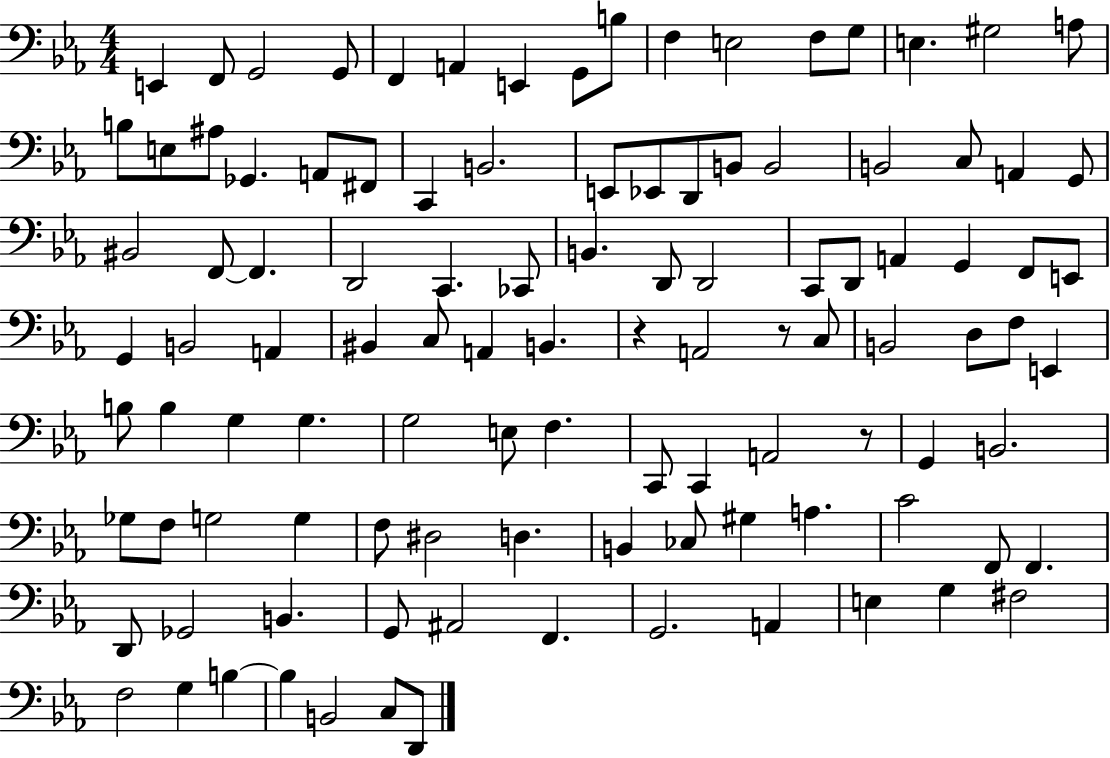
E2/q F2/e G2/h G2/e F2/q A2/q E2/q G2/e B3/e F3/q E3/h F3/e G3/e E3/q. G#3/h A3/e B3/e E3/e A#3/e Gb2/q. A2/e F#2/e C2/q B2/h. E2/e Eb2/e D2/e B2/e B2/h B2/h C3/e A2/q G2/e B#2/h F2/e F2/q. D2/h C2/q. Cb2/e B2/q. D2/e D2/h C2/e D2/e A2/q G2/q F2/e E2/e G2/q B2/h A2/q B#2/q C3/e A2/q B2/q. R/q A2/h R/e C3/e B2/h D3/e F3/e E2/q B3/e B3/q G3/q G3/q. G3/h E3/e F3/q. C2/e C2/q A2/h R/e G2/q B2/h. Gb3/e F3/e G3/h G3/q F3/e D#3/h D3/q. B2/q Cb3/e G#3/q A3/q. C4/h F2/e F2/q. D2/e Gb2/h B2/q. G2/e A#2/h F2/q. G2/h. A2/q E3/q G3/q F#3/h F3/h G3/q B3/q B3/q B2/h C3/e D2/e